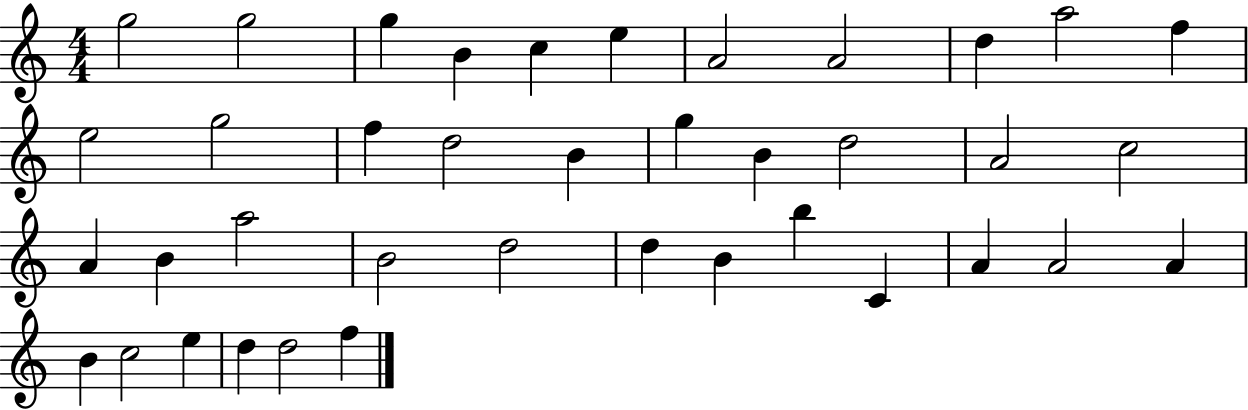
G5/h G5/h G5/q B4/q C5/q E5/q A4/h A4/h D5/q A5/h F5/q E5/h G5/h F5/q D5/h B4/q G5/q B4/q D5/h A4/h C5/h A4/q B4/q A5/h B4/h D5/h D5/q B4/q B5/q C4/q A4/q A4/h A4/q B4/q C5/h E5/q D5/q D5/h F5/q